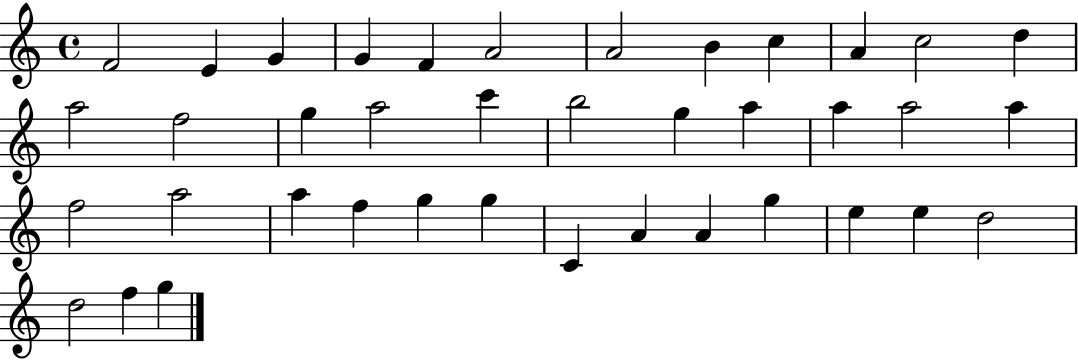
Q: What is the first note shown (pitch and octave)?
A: F4